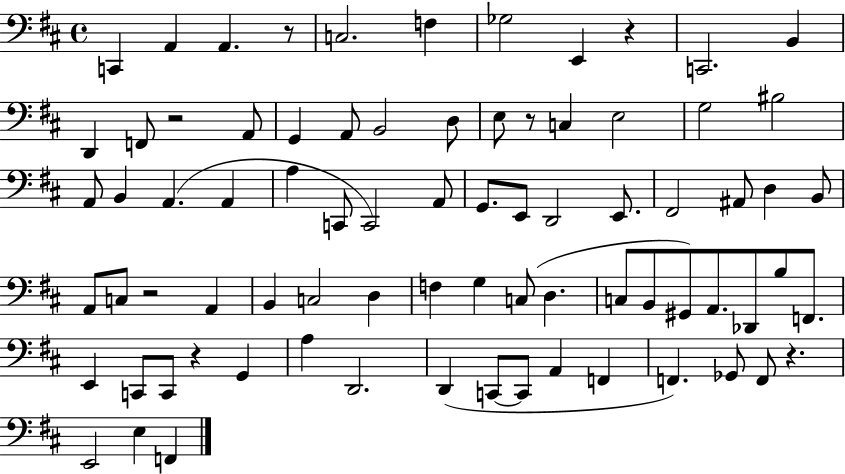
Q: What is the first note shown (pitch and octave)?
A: C2